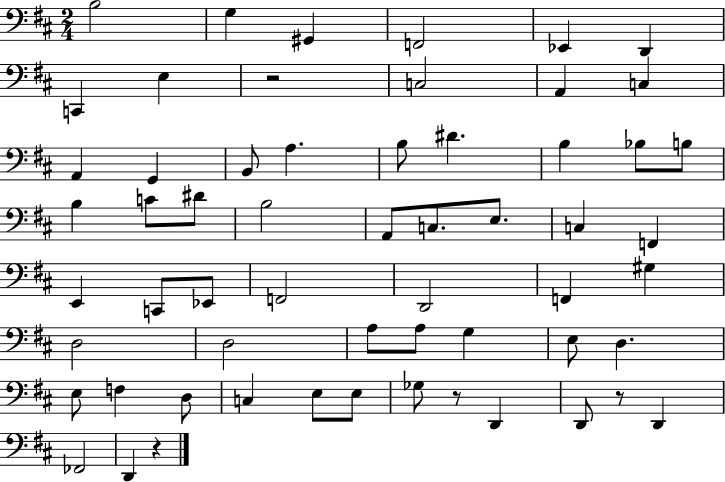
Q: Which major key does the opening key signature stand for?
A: D major